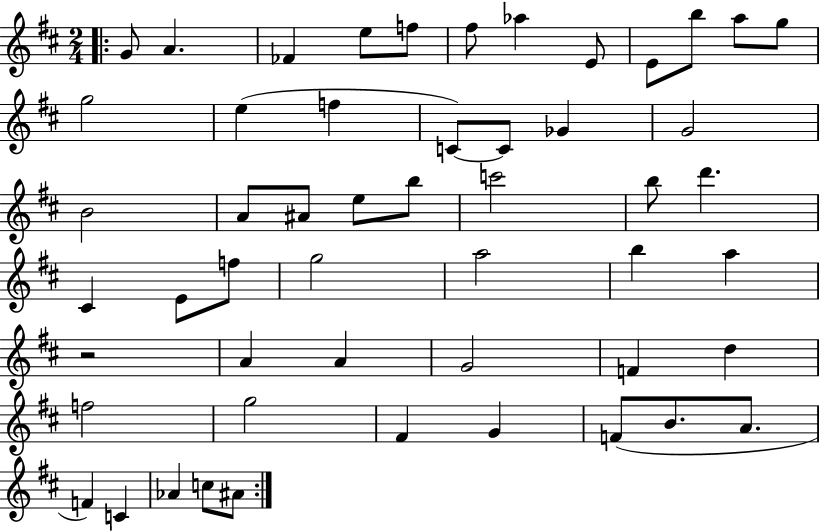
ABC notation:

X:1
T:
M:2/4
L:1/8
K:D
|: G A3 | _F2 e =f | f _a2 E | E b a g |
g4 | (e2 =f2 | =C-) =C _G2 | G4 |
B4 | A ^A e b | =c'4 | b d'3 |
C2 E =f | g4 | a4 | b2 a2 |
z4 | A2 A2 | G4 | =F2 d2 |
=f4 | g4 | F2 G2 | (=F B3/2 A3/2 |
=F2) =C2 | _A2 =c ^A :|